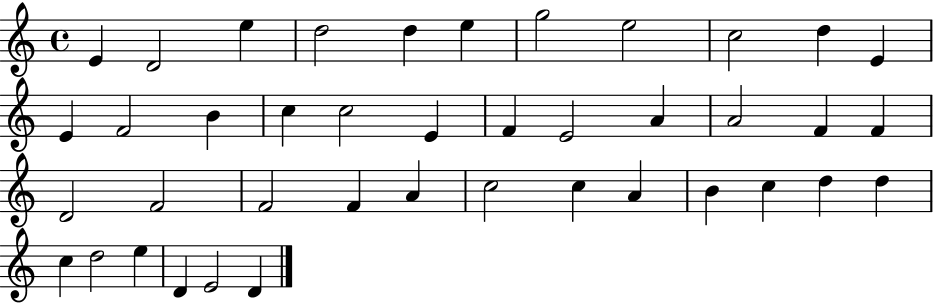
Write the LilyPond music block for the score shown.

{
  \clef treble
  \time 4/4
  \defaultTimeSignature
  \key c \major
  e'4 d'2 e''4 | d''2 d''4 e''4 | g''2 e''2 | c''2 d''4 e'4 | \break e'4 f'2 b'4 | c''4 c''2 e'4 | f'4 e'2 a'4 | a'2 f'4 f'4 | \break d'2 f'2 | f'2 f'4 a'4 | c''2 c''4 a'4 | b'4 c''4 d''4 d''4 | \break c''4 d''2 e''4 | d'4 e'2 d'4 | \bar "|."
}